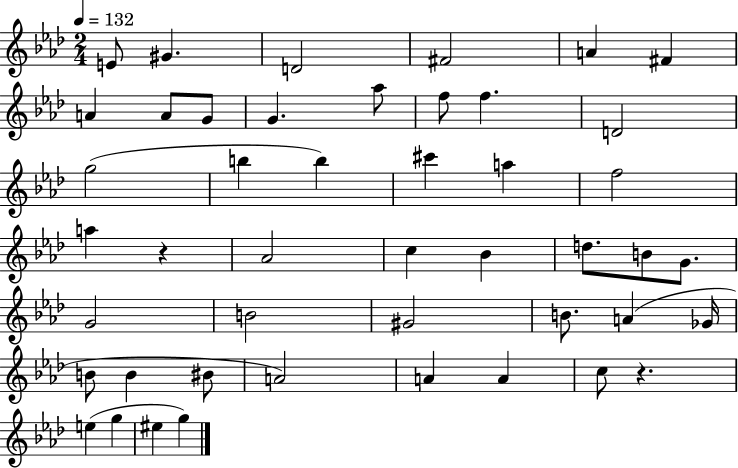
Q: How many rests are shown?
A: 2